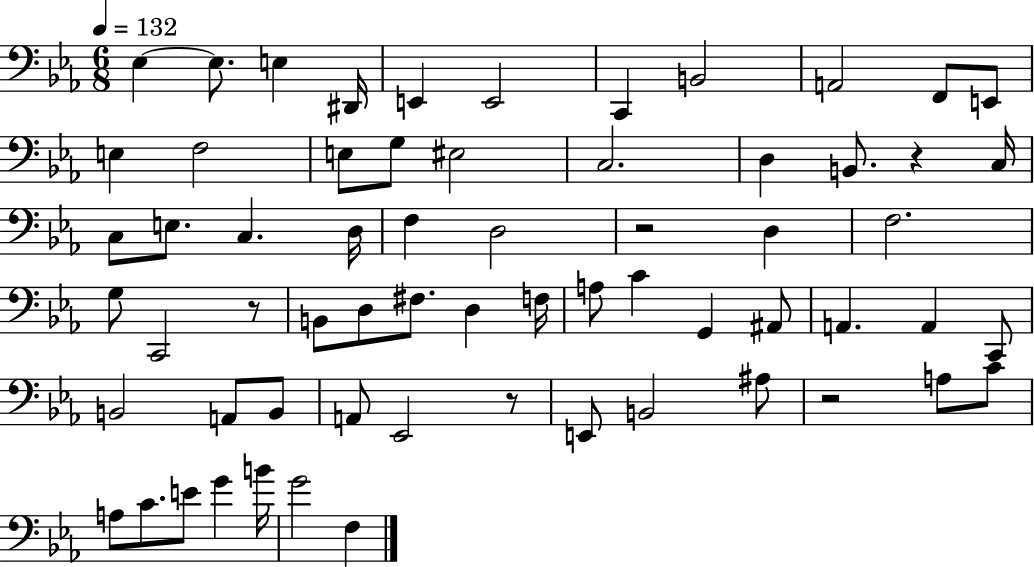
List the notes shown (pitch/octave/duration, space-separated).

Eb3/q Eb3/e. E3/q D#2/s E2/q E2/h C2/q B2/h A2/h F2/e E2/e E3/q F3/h E3/e G3/e E#3/h C3/h. D3/q B2/e. R/q C3/s C3/e E3/e. C3/q. D3/s F3/q D3/h R/h D3/q F3/h. G3/e C2/h R/e B2/e D3/e F#3/e. D3/q F3/s A3/e C4/q G2/q A#2/e A2/q. A2/q C2/e B2/h A2/e B2/e A2/e Eb2/h R/e E2/e B2/h A#3/e R/h A3/e C4/e A3/e C4/e. E4/e G4/q B4/s G4/h F3/q